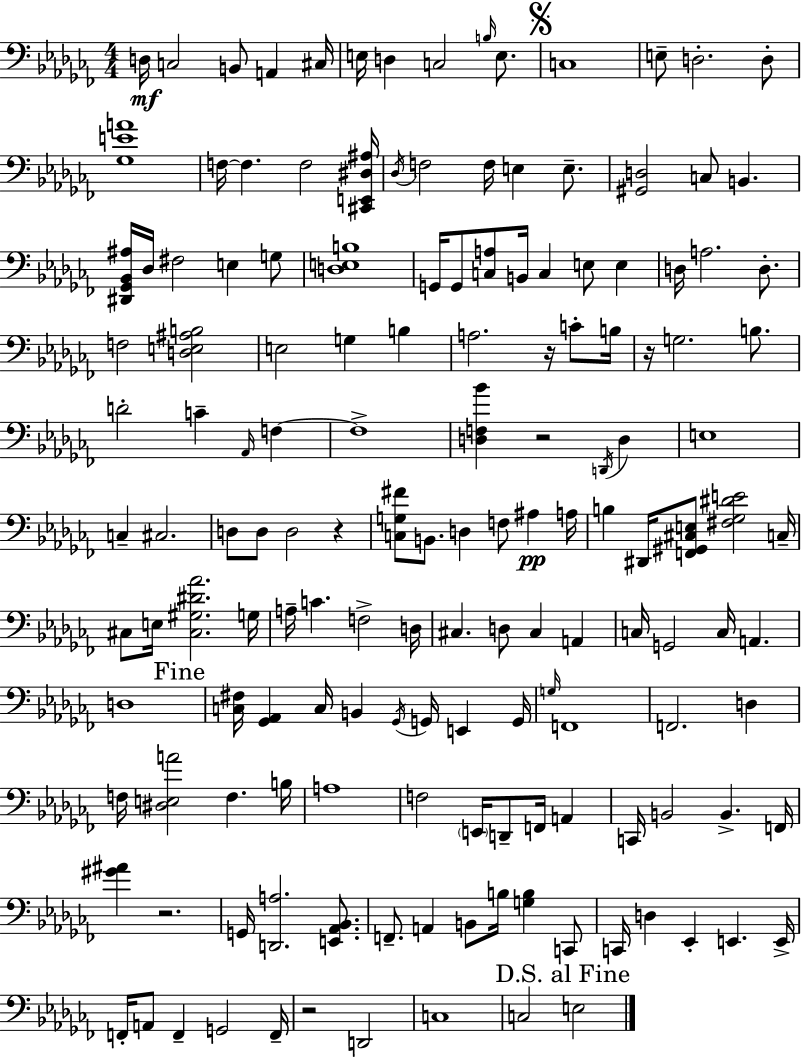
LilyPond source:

{
  \clef bass
  \numericTimeSignature
  \time 4/4
  \key aes \minor
  d16\mf c2 b,8 a,4 cis16 | e16 d4 c2 \grace { b16 } e8. | \mark \markup { \musicglyph "scripts.segno" } c1 | e8-- d2.-. d8-. | \break <ges e' a'>1 | f16~ f4. f2 <cis, e, dis ais>16 | \acciaccatura { des16 } f2 f16 e4 e8.-- | <gis, d>2 c8 b,4. | \break <dis, ges, bes, ais>16 des16 fis2 e4 g8 | <d e b>1 | g,16 g,8 <c a>8 b,16 c4 e8 e4 | d16 a2. d8.-. | \break f2 <d e ais b>2 | e2 g4 b4 | a2. r16 c'8-. b16 | r16 g2. b8. | \break d'2-. c'4-- \grace { aes,16 } f4~ | f1-> | <d f bes'>4 r2 \acciaccatura { d,16 } d4 | e1 | \break c4-- cis2. | d8 d8 d2 r4 | <c g fis'>8 b,8. d4 f8 ais4\pp a16 | b4 dis,16 <f, gis, cis e>8 <fis ges dis' e'>2 c16-- | \break cis8 e16 <cis gis dis' aes'>2. g16 | a16-- c'4. f2-> d16 | cis4. d8 cis4 a,4 | c16 g,2 c16 a,4. | \break d1 | \once \override Score.RehearsalMark.break-visibility = #begin-of-line-invisible \once \override Score.RehearsalMark.self-alignment-X = #RIGHT \mark "Fine" <c fis>16 <ges, aes,>4 c16 b,4 \acciaccatura { ges,16 } g,16 e,4 g,16 | \grace { g16 } f,1 | f,2. d4 | \break f16 <dis e a'>2 f4. b16 | a1 | f2 \parenthesize e,16 d,8-- f,16 a,4 | c,16 b,2 b,4.-> f,16 | \break <gis' ais'>4 r2. | g,16 <d, a>2. <e, aes, bes,>8. | f,8.-- a,4 b,8 b16 <g b>4 c,8 | c,16 d4 ees,4-. e,4. e,16-> | \break f,16-. a,8 f,4-- g,2 f,16-- | r2 d,2 | c1 | c2 e2 | \break \once \override Score.RehearsalMark.break-visibility = #begin-of-line-invisible \once \override Score.RehearsalMark.self-alignment-X = #RIGHT \mark "D.S. al Fine" \bar "|."
}